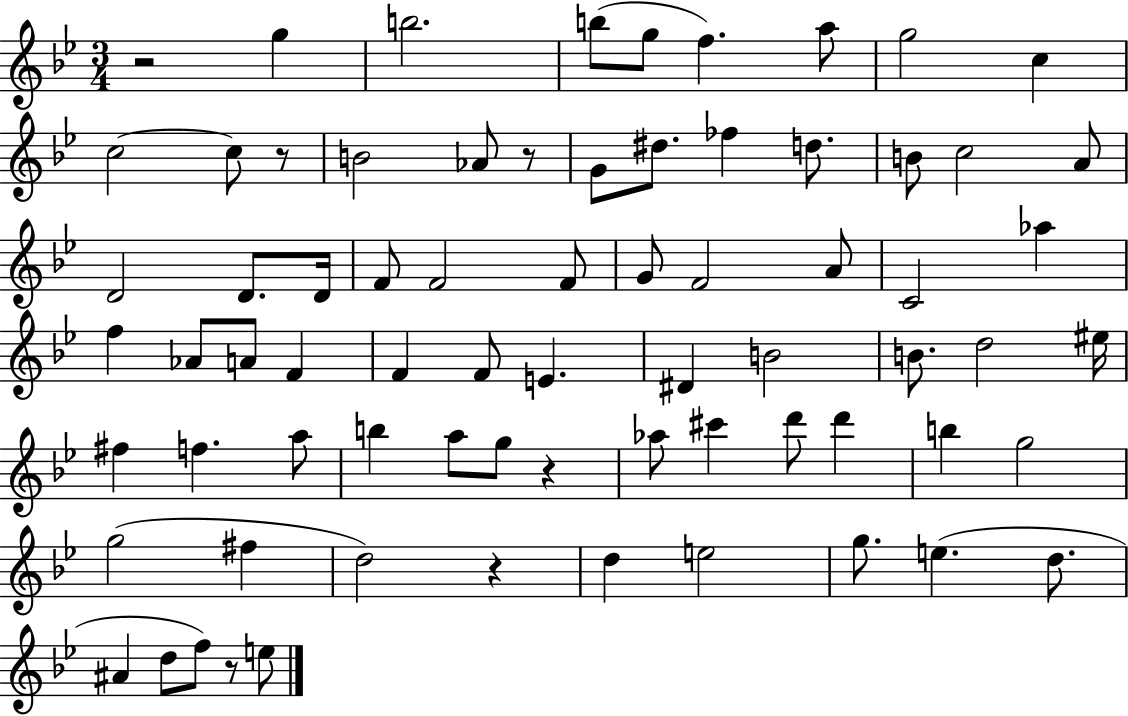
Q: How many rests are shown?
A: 6